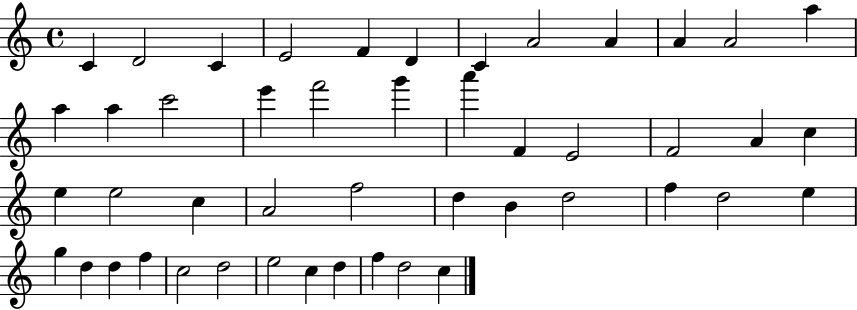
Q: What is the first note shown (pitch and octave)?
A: C4